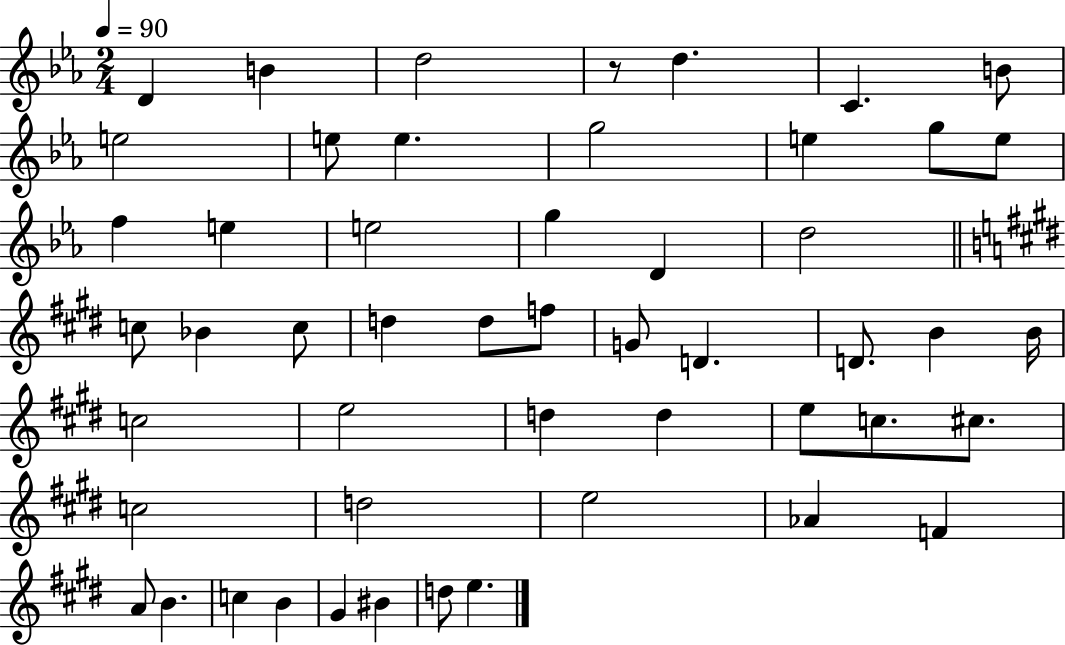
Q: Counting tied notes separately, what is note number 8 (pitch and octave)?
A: E5